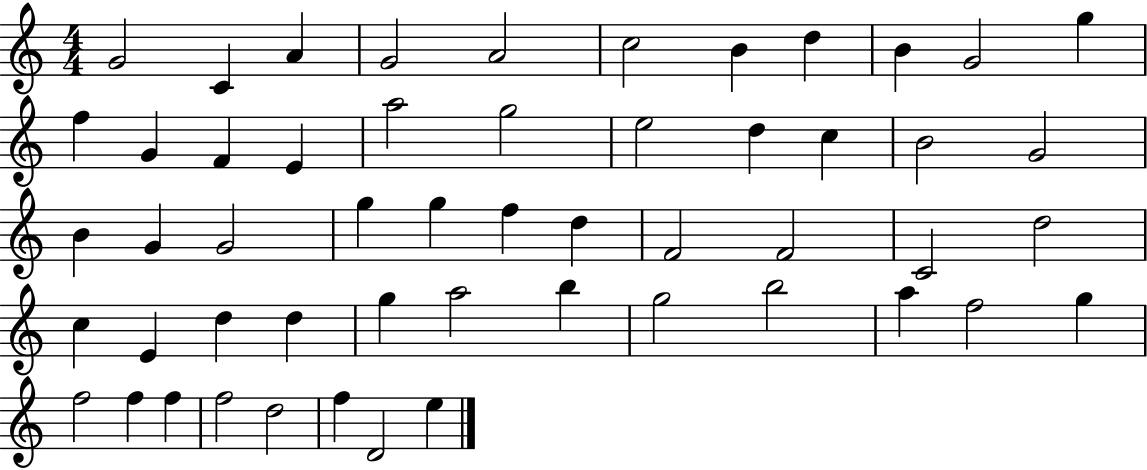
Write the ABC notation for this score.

X:1
T:
M:4/4
L:1/8
K:C
G4 C2 A2 | G4 A4 | c4 B2 d2 | B2 G4 g2 |
f2 G2 F2 E2 | a4 g4 | e4 d2 c2 | B4 G4 |
B2 G2 G4 | g2 g2 f2 d2 | F4 F4 | C4 d4 |
c2 E2 d2 d2 | g2 a4 b2 | g4 b4 | a2 f4 g2 |
f4 f2 f2 | f4 d4 | f2 D4 e2 |]